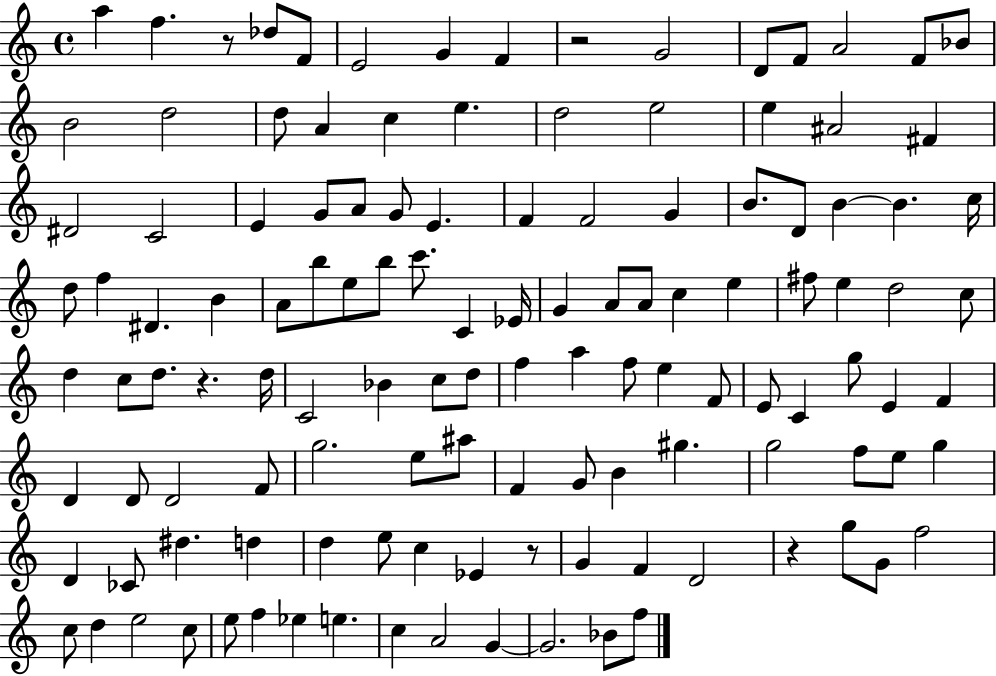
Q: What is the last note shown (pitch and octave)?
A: F5